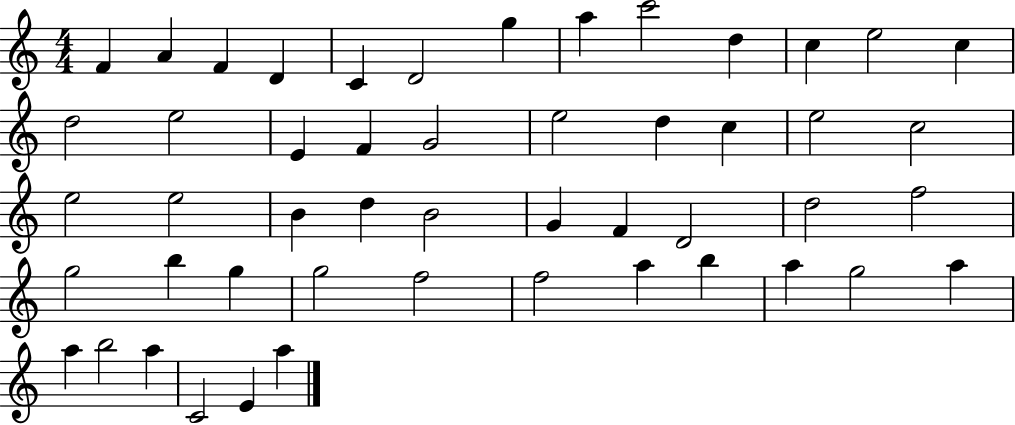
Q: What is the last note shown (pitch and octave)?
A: A5